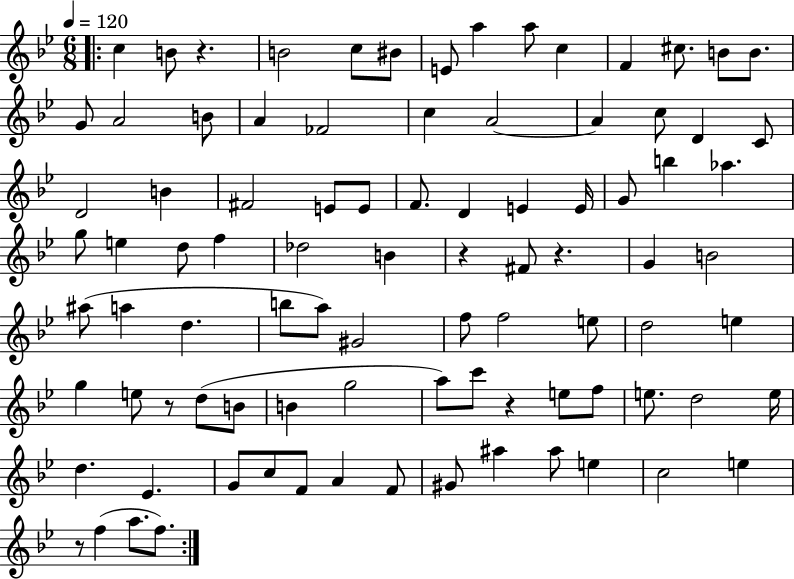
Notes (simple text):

C5/q B4/e R/q. B4/h C5/e B#4/e E4/e A5/q A5/e C5/q F4/q C#5/e. B4/e B4/e. G4/e A4/h B4/e A4/q Fb4/h C5/q A4/h A4/q C5/e D4/q C4/e D4/h B4/q F#4/h E4/e E4/e F4/e. D4/q E4/q E4/s G4/e B5/q Ab5/q. G5/e E5/q D5/e F5/q Db5/h B4/q R/q F#4/e R/q. G4/q B4/h A#5/e A5/q D5/q. B5/e A5/e G#4/h F5/e F5/h E5/e D5/h E5/q G5/q E5/e R/e D5/e B4/e B4/q G5/h A5/e C6/e R/q E5/e F5/e E5/e. D5/h E5/s D5/q. Eb4/q. G4/e C5/e F4/e A4/q F4/e G#4/e A#5/q A#5/e E5/q C5/h E5/q R/e F5/q A5/e. F5/e.